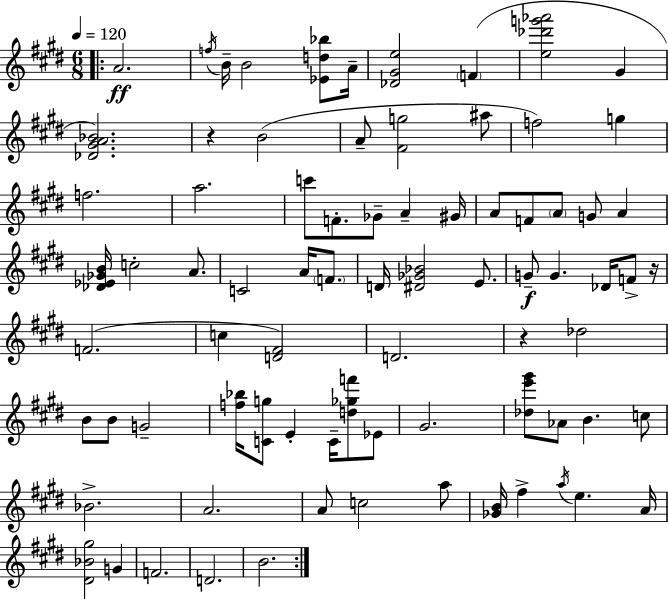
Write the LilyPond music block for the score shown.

{
  \clef treble
  \numericTimeSignature
  \time 6/8
  \key e \major
  \tempo 4 = 120
  \repeat volta 2 { \bar ".|:" a'2.\ff | \acciaccatura { f''16 } b'16-- b'2 <ees' d'' bes''>8 a'16-- | <des' gis' e''>2 \parenthesize f'4( | <e'' des''' g''' aes'''>2 gis'4 | \break <des' gis' a' bes'>2.) | r4 b'2( | a'8-- <fis' g''>2 ais''8 | f''2) g''4 | \break f''2. | a''2. | c'''8 f'8.-. ges'8-- a'4-- gis'16 | a'8 f'8 \parenthesize a'8 g'8 a'4 | \break <des' ees' ges' b'>16 c''2-. a'8. | c'2 a'16 \parenthesize f'8. | d'16 <dis' ges' bes'>2 e'8. | g'8--\f g'4. des'16 f'8-> r16 | \break f'2.( | c''4 <d' fis'>2) | d'2. | r4 des''2 | \break b'8 b'8 g'2-- | <f'' bes''>16 <c' g''>8 e'4-. c'16-- <d'' ges'' f'''>8 ees'8 | gis'2. | <des'' e''' gis'''>8 aes'8 b'4. c''8 | \break bes'2.-> | a'2. | a'8 c''2 a''8 | <ges' b'>16 fis''4-> \acciaccatura { a''16 } e''4. a'16 | \break <dis' bes' gis''>2 g'4 | f'2. | d'2. | b'2. | \break }
}